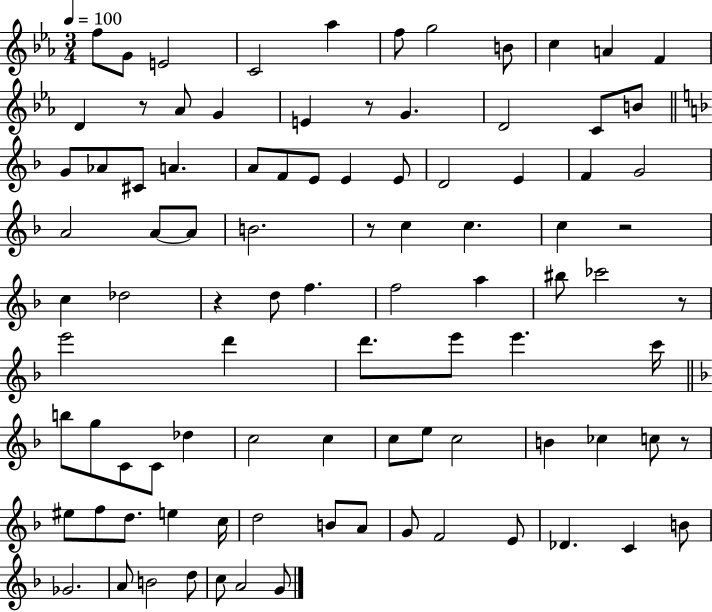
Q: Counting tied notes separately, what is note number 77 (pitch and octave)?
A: E4